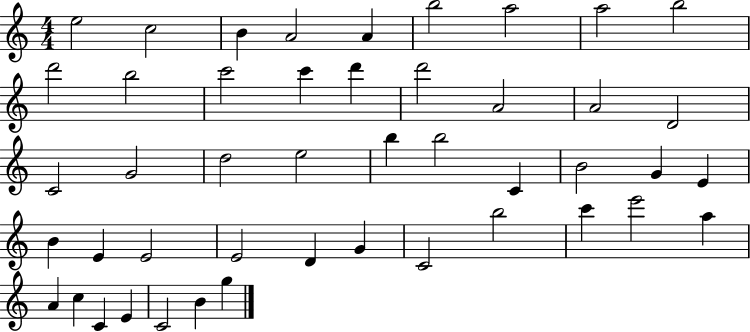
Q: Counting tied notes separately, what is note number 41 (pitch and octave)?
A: C5